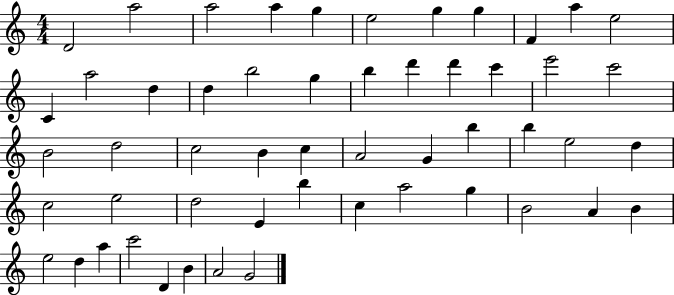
D4/h A5/h A5/h A5/q G5/q E5/h G5/q G5/q F4/q A5/q E5/h C4/q A5/h D5/q D5/q B5/h G5/q B5/q D6/q D6/q C6/q E6/h C6/h B4/h D5/h C5/h B4/q C5/q A4/h G4/q B5/q B5/q E5/h D5/q C5/h E5/h D5/h E4/q B5/q C5/q A5/h G5/q B4/h A4/q B4/q E5/h D5/q A5/q C6/h D4/q B4/q A4/h G4/h